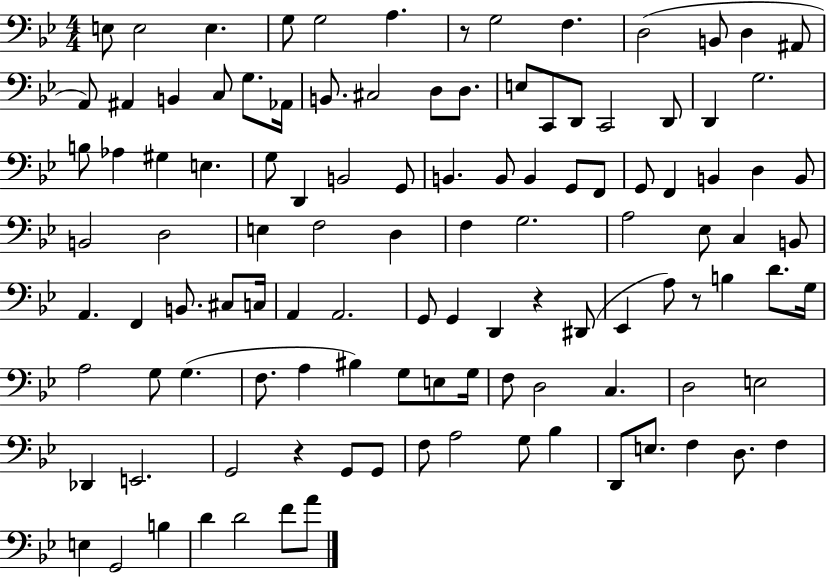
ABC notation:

X:1
T:
M:4/4
L:1/8
K:Bb clef=bass
=E, =E,4 =E,3 | G, G,4 A,3 | z G,4 F,3 | (D,4 =B,, D,2 ^A,, |
A,,) ^A,,2 =B,,2 C, G,3/2 _A,,/2 | =B,,3/2 ^C,4 D, D,3/2 | =E, C,, D,, C,,4 D,, | D,,2 G,6 |
=B, _A,2 ^G,2 =E,3 | G, D,,2 =B,,4 G,, | =B,,3 =B,, =B,,2 G,, F,, | G,, F,,2 =B,,2 D,2 =B,, |
=B,,4 D,4 | =E,2 F,4 D,2 | F,2 G,6 | A,4 E, C,2 =B,, |
A,,3 F,,2 =B,,3/2 ^C, =C,/2 | A,,2 A,,6 | G,, G,,2 D,,2 z2 (^D,, | E,,2 A,) z =B,2 D3/2 G,/2 |
A,4 G, (G,3 | F,3/2 A,2 ^B,2) G, =E, G,/2 | F, D,4 C,3 | D,4 =E,4 |
_D,,2 =E,,6 | G,,4 z2 G,, G,, | F, A,4 G, B,2 | D,, =E,3/2 F,2 D,3/2 F,2 |
=E,2 G,,4 =B,2 | D2 D4 F A |]